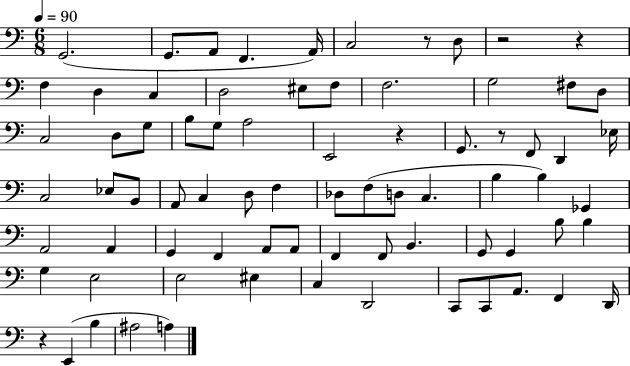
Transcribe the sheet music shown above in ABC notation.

X:1
T:
M:6/8
L:1/8
Q:1/4=90
K:C clef=bass
(G,,6 | G,,3/2 A,, F,,3 A,,/2) | C,4 z D, | z4 z2 |
F,2 D,2 C,2 | D,4 ^E, F, | F,6 | G,4 ^F, D, |
C,4 D, G, | B, G, A,4 | E,,4 z2 | G,,3/2 z F,, D,,2 _E,/2 |
C,4 _E, B,, | A,, C,2 D, F,2 | _D, (F, =D, C,3 | B,2 B,2) _G,,2 |
A,,4 A,,2 | G,,2 F,,2 A,, A,, | F,,2 F,, B,,3 | G,, G,,2 B, B,2 |
G,2 E,4 | E,4 ^E,2 | C,2 D,,4 | C,, C,, A,,3/2 F,,2 D,,/2 |
z2 (E,,2 B,2 | ^A,4 =A,2) |]